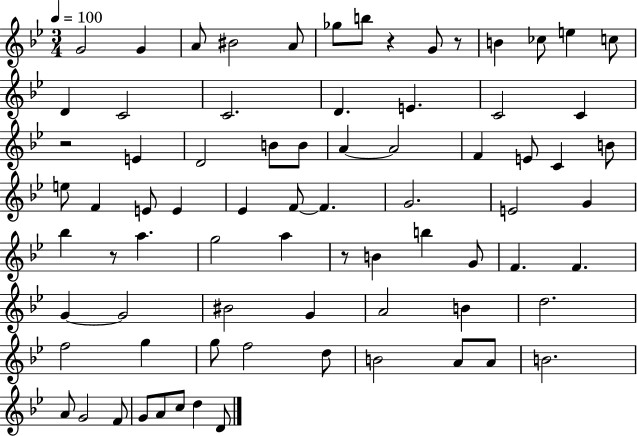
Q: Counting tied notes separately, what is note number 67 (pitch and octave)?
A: F4